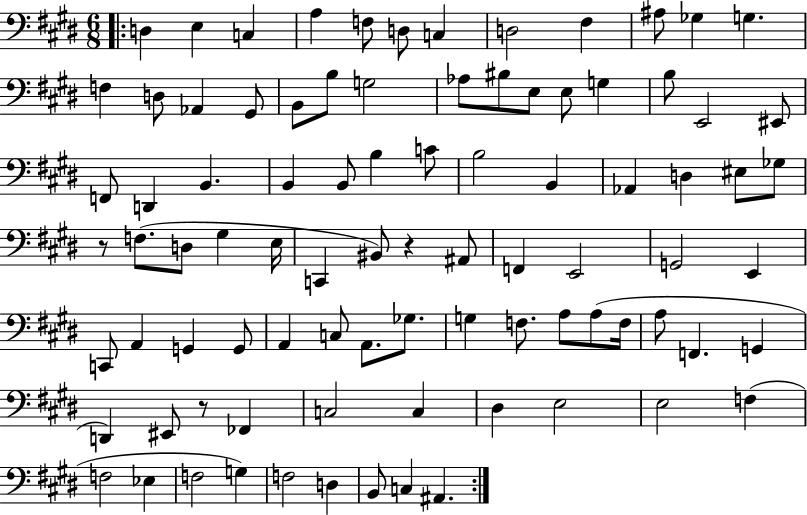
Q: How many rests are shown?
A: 3